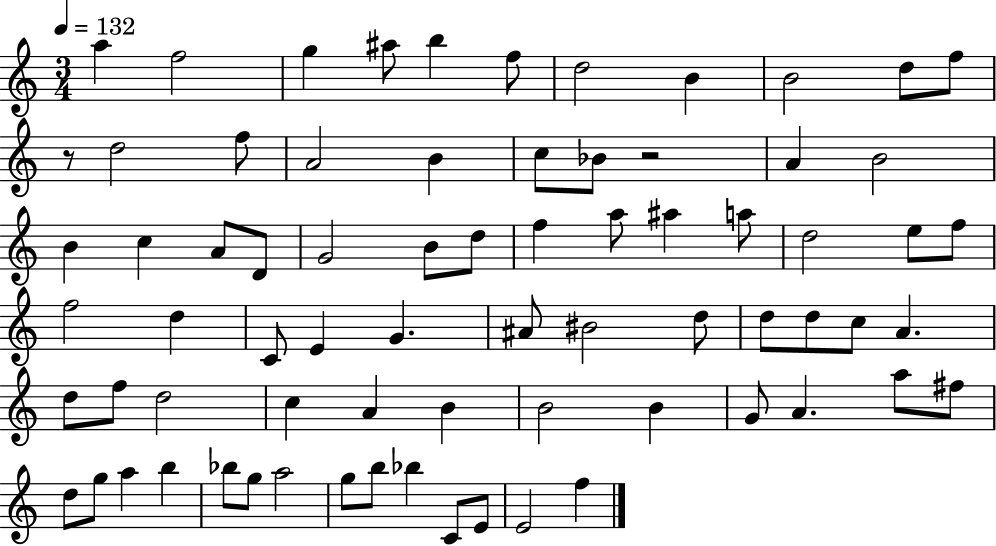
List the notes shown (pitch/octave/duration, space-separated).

A5/q F5/h G5/q A#5/e B5/q F5/e D5/h B4/q B4/h D5/e F5/e R/e D5/h F5/e A4/h B4/q C5/e Bb4/e R/h A4/q B4/h B4/q C5/q A4/e D4/e G4/h B4/e D5/e F5/q A5/e A#5/q A5/e D5/h E5/e F5/e F5/h D5/q C4/e E4/q G4/q. A#4/e B#4/h D5/e D5/e D5/e C5/e A4/q. D5/e F5/e D5/h C5/q A4/q B4/q B4/h B4/q G4/e A4/q. A5/e F#5/e D5/e G5/e A5/q B5/q Bb5/e G5/e A5/h G5/e B5/e Bb5/q C4/e E4/e E4/h F5/q